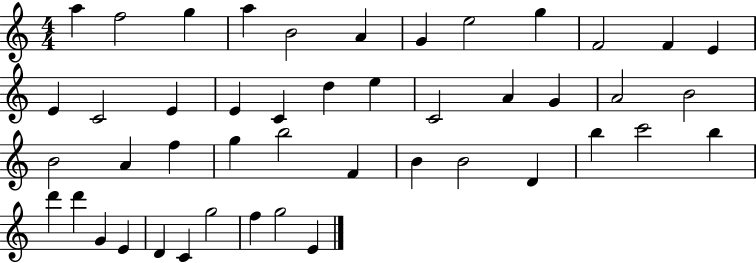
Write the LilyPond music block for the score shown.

{
  \clef treble
  \numericTimeSignature
  \time 4/4
  \key c \major
  a''4 f''2 g''4 | a''4 b'2 a'4 | g'4 e''2 g''4 | f'2 f'4 e'4 | \break e'4 c'2 e'4 | e'4 c'4 d''4 e''4 | c'2 a'4 g'4 | a'2 b'2 | \break b'2 a'4 f''4 | g''4 b''2 f'4 | b'4 b'2 d'4 | b''4 c'''2 b''4 | \break d'''4 d'''4 g'4 e'4 | d'4 c'4 g''2 | f''4 g''2 e'4 | \bar "|."
}